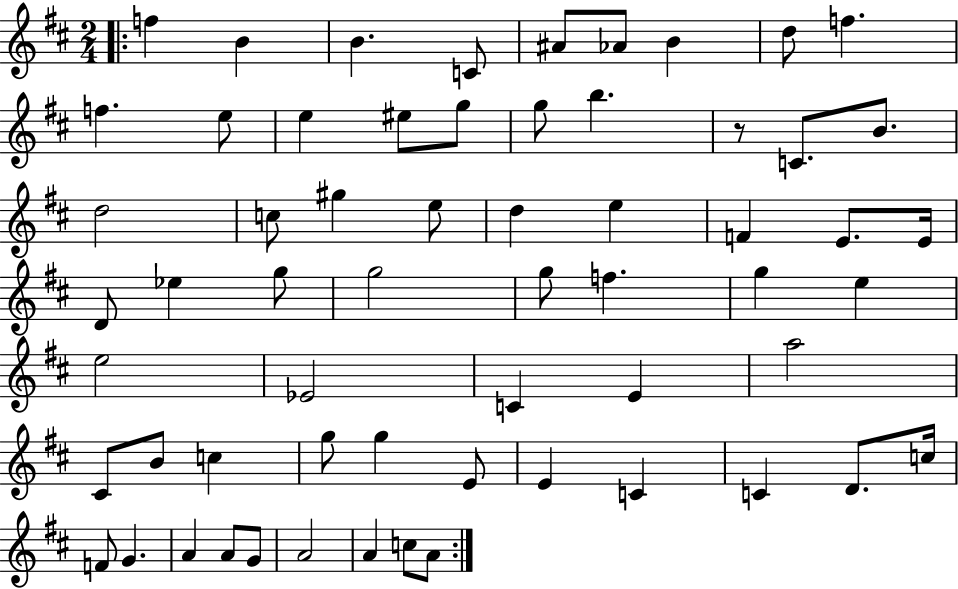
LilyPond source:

{
  \clef treble
  \numericTimeSignature
  \time 2/4
  \key d \major
  \repeat volta 2 { \bar ".|:" f''4 b'4 | b'4. c'8 | ais'8 aes'8 b'4 | d''8 f''4. | \break f''4. e''8 | e''4 eis''8 g''8 | g''8 b''4. | r8 c'8. b'8. | \break d''2 | c''8 gis''4 e''8 | d''4 e''4 | f'4 e'8. e'16 | \break d'8 ees''4 g''8 | g''2 | g''8 f''4. | g''4 e''4 | \break e''2 | ees'2 | c'4 e'4 | a''2 | \break cis'8 b'8 c''4 | g''8 g''4 e'8 | e'4 c'4 | c'4 d'8. c''16 | \break f'8 g'4. | a'4 a'8 g'8 | a'2 | a'4 c''8 a'8 | \break }
}